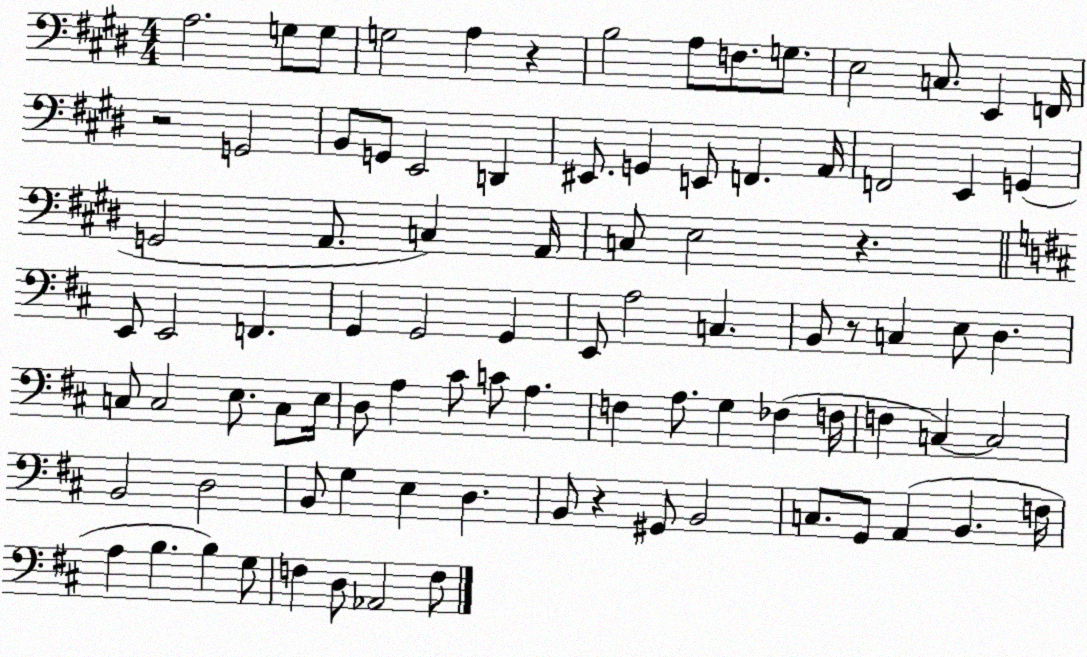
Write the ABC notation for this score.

X:1
T:
M:4/4
L:1/8
K:E clef=bass
A,6 =G, =G, | =G,4 A,2 z2 | B,4 A, =F,3/2 =G,3/2 | E,4 =C,3/2 E,,2 =F,,/2 |
z4 =G,,4 | B,, =G,, E,,4 =D,,2 | ^E,,3/2 =G,,2 =E,, =F,,3 A,,/2 | =F,,4 E,,2 (=G,,2 |
=G,,4 A,,3/2 =C,2) A,,/2 | =C, E,4 z3 ||
K:D clef=bass
E,, E,,4 =F,,3 | G,,2 G,,4 G,,2 | E,, A,4 =C,3 | B,, z =C,2 E, D,3 |
=C, =C,4 E,3/2 =C, E,/2 | D, A,2 C =C A,3 | =F,2 A,3/2 G,2 (_F,2 =F,/2 | =F,2 =C,2-) =C,4 |
B,,4 D,4 | B,, G,2 E,2 D,3 | B,, z2 ^G,, B,,4 | =C,3/2 G,, (A,,2 B,,3 =F,/2 |
A,2 B,3 B,2) G, | =F,2 D, _A,,4 =F, |]